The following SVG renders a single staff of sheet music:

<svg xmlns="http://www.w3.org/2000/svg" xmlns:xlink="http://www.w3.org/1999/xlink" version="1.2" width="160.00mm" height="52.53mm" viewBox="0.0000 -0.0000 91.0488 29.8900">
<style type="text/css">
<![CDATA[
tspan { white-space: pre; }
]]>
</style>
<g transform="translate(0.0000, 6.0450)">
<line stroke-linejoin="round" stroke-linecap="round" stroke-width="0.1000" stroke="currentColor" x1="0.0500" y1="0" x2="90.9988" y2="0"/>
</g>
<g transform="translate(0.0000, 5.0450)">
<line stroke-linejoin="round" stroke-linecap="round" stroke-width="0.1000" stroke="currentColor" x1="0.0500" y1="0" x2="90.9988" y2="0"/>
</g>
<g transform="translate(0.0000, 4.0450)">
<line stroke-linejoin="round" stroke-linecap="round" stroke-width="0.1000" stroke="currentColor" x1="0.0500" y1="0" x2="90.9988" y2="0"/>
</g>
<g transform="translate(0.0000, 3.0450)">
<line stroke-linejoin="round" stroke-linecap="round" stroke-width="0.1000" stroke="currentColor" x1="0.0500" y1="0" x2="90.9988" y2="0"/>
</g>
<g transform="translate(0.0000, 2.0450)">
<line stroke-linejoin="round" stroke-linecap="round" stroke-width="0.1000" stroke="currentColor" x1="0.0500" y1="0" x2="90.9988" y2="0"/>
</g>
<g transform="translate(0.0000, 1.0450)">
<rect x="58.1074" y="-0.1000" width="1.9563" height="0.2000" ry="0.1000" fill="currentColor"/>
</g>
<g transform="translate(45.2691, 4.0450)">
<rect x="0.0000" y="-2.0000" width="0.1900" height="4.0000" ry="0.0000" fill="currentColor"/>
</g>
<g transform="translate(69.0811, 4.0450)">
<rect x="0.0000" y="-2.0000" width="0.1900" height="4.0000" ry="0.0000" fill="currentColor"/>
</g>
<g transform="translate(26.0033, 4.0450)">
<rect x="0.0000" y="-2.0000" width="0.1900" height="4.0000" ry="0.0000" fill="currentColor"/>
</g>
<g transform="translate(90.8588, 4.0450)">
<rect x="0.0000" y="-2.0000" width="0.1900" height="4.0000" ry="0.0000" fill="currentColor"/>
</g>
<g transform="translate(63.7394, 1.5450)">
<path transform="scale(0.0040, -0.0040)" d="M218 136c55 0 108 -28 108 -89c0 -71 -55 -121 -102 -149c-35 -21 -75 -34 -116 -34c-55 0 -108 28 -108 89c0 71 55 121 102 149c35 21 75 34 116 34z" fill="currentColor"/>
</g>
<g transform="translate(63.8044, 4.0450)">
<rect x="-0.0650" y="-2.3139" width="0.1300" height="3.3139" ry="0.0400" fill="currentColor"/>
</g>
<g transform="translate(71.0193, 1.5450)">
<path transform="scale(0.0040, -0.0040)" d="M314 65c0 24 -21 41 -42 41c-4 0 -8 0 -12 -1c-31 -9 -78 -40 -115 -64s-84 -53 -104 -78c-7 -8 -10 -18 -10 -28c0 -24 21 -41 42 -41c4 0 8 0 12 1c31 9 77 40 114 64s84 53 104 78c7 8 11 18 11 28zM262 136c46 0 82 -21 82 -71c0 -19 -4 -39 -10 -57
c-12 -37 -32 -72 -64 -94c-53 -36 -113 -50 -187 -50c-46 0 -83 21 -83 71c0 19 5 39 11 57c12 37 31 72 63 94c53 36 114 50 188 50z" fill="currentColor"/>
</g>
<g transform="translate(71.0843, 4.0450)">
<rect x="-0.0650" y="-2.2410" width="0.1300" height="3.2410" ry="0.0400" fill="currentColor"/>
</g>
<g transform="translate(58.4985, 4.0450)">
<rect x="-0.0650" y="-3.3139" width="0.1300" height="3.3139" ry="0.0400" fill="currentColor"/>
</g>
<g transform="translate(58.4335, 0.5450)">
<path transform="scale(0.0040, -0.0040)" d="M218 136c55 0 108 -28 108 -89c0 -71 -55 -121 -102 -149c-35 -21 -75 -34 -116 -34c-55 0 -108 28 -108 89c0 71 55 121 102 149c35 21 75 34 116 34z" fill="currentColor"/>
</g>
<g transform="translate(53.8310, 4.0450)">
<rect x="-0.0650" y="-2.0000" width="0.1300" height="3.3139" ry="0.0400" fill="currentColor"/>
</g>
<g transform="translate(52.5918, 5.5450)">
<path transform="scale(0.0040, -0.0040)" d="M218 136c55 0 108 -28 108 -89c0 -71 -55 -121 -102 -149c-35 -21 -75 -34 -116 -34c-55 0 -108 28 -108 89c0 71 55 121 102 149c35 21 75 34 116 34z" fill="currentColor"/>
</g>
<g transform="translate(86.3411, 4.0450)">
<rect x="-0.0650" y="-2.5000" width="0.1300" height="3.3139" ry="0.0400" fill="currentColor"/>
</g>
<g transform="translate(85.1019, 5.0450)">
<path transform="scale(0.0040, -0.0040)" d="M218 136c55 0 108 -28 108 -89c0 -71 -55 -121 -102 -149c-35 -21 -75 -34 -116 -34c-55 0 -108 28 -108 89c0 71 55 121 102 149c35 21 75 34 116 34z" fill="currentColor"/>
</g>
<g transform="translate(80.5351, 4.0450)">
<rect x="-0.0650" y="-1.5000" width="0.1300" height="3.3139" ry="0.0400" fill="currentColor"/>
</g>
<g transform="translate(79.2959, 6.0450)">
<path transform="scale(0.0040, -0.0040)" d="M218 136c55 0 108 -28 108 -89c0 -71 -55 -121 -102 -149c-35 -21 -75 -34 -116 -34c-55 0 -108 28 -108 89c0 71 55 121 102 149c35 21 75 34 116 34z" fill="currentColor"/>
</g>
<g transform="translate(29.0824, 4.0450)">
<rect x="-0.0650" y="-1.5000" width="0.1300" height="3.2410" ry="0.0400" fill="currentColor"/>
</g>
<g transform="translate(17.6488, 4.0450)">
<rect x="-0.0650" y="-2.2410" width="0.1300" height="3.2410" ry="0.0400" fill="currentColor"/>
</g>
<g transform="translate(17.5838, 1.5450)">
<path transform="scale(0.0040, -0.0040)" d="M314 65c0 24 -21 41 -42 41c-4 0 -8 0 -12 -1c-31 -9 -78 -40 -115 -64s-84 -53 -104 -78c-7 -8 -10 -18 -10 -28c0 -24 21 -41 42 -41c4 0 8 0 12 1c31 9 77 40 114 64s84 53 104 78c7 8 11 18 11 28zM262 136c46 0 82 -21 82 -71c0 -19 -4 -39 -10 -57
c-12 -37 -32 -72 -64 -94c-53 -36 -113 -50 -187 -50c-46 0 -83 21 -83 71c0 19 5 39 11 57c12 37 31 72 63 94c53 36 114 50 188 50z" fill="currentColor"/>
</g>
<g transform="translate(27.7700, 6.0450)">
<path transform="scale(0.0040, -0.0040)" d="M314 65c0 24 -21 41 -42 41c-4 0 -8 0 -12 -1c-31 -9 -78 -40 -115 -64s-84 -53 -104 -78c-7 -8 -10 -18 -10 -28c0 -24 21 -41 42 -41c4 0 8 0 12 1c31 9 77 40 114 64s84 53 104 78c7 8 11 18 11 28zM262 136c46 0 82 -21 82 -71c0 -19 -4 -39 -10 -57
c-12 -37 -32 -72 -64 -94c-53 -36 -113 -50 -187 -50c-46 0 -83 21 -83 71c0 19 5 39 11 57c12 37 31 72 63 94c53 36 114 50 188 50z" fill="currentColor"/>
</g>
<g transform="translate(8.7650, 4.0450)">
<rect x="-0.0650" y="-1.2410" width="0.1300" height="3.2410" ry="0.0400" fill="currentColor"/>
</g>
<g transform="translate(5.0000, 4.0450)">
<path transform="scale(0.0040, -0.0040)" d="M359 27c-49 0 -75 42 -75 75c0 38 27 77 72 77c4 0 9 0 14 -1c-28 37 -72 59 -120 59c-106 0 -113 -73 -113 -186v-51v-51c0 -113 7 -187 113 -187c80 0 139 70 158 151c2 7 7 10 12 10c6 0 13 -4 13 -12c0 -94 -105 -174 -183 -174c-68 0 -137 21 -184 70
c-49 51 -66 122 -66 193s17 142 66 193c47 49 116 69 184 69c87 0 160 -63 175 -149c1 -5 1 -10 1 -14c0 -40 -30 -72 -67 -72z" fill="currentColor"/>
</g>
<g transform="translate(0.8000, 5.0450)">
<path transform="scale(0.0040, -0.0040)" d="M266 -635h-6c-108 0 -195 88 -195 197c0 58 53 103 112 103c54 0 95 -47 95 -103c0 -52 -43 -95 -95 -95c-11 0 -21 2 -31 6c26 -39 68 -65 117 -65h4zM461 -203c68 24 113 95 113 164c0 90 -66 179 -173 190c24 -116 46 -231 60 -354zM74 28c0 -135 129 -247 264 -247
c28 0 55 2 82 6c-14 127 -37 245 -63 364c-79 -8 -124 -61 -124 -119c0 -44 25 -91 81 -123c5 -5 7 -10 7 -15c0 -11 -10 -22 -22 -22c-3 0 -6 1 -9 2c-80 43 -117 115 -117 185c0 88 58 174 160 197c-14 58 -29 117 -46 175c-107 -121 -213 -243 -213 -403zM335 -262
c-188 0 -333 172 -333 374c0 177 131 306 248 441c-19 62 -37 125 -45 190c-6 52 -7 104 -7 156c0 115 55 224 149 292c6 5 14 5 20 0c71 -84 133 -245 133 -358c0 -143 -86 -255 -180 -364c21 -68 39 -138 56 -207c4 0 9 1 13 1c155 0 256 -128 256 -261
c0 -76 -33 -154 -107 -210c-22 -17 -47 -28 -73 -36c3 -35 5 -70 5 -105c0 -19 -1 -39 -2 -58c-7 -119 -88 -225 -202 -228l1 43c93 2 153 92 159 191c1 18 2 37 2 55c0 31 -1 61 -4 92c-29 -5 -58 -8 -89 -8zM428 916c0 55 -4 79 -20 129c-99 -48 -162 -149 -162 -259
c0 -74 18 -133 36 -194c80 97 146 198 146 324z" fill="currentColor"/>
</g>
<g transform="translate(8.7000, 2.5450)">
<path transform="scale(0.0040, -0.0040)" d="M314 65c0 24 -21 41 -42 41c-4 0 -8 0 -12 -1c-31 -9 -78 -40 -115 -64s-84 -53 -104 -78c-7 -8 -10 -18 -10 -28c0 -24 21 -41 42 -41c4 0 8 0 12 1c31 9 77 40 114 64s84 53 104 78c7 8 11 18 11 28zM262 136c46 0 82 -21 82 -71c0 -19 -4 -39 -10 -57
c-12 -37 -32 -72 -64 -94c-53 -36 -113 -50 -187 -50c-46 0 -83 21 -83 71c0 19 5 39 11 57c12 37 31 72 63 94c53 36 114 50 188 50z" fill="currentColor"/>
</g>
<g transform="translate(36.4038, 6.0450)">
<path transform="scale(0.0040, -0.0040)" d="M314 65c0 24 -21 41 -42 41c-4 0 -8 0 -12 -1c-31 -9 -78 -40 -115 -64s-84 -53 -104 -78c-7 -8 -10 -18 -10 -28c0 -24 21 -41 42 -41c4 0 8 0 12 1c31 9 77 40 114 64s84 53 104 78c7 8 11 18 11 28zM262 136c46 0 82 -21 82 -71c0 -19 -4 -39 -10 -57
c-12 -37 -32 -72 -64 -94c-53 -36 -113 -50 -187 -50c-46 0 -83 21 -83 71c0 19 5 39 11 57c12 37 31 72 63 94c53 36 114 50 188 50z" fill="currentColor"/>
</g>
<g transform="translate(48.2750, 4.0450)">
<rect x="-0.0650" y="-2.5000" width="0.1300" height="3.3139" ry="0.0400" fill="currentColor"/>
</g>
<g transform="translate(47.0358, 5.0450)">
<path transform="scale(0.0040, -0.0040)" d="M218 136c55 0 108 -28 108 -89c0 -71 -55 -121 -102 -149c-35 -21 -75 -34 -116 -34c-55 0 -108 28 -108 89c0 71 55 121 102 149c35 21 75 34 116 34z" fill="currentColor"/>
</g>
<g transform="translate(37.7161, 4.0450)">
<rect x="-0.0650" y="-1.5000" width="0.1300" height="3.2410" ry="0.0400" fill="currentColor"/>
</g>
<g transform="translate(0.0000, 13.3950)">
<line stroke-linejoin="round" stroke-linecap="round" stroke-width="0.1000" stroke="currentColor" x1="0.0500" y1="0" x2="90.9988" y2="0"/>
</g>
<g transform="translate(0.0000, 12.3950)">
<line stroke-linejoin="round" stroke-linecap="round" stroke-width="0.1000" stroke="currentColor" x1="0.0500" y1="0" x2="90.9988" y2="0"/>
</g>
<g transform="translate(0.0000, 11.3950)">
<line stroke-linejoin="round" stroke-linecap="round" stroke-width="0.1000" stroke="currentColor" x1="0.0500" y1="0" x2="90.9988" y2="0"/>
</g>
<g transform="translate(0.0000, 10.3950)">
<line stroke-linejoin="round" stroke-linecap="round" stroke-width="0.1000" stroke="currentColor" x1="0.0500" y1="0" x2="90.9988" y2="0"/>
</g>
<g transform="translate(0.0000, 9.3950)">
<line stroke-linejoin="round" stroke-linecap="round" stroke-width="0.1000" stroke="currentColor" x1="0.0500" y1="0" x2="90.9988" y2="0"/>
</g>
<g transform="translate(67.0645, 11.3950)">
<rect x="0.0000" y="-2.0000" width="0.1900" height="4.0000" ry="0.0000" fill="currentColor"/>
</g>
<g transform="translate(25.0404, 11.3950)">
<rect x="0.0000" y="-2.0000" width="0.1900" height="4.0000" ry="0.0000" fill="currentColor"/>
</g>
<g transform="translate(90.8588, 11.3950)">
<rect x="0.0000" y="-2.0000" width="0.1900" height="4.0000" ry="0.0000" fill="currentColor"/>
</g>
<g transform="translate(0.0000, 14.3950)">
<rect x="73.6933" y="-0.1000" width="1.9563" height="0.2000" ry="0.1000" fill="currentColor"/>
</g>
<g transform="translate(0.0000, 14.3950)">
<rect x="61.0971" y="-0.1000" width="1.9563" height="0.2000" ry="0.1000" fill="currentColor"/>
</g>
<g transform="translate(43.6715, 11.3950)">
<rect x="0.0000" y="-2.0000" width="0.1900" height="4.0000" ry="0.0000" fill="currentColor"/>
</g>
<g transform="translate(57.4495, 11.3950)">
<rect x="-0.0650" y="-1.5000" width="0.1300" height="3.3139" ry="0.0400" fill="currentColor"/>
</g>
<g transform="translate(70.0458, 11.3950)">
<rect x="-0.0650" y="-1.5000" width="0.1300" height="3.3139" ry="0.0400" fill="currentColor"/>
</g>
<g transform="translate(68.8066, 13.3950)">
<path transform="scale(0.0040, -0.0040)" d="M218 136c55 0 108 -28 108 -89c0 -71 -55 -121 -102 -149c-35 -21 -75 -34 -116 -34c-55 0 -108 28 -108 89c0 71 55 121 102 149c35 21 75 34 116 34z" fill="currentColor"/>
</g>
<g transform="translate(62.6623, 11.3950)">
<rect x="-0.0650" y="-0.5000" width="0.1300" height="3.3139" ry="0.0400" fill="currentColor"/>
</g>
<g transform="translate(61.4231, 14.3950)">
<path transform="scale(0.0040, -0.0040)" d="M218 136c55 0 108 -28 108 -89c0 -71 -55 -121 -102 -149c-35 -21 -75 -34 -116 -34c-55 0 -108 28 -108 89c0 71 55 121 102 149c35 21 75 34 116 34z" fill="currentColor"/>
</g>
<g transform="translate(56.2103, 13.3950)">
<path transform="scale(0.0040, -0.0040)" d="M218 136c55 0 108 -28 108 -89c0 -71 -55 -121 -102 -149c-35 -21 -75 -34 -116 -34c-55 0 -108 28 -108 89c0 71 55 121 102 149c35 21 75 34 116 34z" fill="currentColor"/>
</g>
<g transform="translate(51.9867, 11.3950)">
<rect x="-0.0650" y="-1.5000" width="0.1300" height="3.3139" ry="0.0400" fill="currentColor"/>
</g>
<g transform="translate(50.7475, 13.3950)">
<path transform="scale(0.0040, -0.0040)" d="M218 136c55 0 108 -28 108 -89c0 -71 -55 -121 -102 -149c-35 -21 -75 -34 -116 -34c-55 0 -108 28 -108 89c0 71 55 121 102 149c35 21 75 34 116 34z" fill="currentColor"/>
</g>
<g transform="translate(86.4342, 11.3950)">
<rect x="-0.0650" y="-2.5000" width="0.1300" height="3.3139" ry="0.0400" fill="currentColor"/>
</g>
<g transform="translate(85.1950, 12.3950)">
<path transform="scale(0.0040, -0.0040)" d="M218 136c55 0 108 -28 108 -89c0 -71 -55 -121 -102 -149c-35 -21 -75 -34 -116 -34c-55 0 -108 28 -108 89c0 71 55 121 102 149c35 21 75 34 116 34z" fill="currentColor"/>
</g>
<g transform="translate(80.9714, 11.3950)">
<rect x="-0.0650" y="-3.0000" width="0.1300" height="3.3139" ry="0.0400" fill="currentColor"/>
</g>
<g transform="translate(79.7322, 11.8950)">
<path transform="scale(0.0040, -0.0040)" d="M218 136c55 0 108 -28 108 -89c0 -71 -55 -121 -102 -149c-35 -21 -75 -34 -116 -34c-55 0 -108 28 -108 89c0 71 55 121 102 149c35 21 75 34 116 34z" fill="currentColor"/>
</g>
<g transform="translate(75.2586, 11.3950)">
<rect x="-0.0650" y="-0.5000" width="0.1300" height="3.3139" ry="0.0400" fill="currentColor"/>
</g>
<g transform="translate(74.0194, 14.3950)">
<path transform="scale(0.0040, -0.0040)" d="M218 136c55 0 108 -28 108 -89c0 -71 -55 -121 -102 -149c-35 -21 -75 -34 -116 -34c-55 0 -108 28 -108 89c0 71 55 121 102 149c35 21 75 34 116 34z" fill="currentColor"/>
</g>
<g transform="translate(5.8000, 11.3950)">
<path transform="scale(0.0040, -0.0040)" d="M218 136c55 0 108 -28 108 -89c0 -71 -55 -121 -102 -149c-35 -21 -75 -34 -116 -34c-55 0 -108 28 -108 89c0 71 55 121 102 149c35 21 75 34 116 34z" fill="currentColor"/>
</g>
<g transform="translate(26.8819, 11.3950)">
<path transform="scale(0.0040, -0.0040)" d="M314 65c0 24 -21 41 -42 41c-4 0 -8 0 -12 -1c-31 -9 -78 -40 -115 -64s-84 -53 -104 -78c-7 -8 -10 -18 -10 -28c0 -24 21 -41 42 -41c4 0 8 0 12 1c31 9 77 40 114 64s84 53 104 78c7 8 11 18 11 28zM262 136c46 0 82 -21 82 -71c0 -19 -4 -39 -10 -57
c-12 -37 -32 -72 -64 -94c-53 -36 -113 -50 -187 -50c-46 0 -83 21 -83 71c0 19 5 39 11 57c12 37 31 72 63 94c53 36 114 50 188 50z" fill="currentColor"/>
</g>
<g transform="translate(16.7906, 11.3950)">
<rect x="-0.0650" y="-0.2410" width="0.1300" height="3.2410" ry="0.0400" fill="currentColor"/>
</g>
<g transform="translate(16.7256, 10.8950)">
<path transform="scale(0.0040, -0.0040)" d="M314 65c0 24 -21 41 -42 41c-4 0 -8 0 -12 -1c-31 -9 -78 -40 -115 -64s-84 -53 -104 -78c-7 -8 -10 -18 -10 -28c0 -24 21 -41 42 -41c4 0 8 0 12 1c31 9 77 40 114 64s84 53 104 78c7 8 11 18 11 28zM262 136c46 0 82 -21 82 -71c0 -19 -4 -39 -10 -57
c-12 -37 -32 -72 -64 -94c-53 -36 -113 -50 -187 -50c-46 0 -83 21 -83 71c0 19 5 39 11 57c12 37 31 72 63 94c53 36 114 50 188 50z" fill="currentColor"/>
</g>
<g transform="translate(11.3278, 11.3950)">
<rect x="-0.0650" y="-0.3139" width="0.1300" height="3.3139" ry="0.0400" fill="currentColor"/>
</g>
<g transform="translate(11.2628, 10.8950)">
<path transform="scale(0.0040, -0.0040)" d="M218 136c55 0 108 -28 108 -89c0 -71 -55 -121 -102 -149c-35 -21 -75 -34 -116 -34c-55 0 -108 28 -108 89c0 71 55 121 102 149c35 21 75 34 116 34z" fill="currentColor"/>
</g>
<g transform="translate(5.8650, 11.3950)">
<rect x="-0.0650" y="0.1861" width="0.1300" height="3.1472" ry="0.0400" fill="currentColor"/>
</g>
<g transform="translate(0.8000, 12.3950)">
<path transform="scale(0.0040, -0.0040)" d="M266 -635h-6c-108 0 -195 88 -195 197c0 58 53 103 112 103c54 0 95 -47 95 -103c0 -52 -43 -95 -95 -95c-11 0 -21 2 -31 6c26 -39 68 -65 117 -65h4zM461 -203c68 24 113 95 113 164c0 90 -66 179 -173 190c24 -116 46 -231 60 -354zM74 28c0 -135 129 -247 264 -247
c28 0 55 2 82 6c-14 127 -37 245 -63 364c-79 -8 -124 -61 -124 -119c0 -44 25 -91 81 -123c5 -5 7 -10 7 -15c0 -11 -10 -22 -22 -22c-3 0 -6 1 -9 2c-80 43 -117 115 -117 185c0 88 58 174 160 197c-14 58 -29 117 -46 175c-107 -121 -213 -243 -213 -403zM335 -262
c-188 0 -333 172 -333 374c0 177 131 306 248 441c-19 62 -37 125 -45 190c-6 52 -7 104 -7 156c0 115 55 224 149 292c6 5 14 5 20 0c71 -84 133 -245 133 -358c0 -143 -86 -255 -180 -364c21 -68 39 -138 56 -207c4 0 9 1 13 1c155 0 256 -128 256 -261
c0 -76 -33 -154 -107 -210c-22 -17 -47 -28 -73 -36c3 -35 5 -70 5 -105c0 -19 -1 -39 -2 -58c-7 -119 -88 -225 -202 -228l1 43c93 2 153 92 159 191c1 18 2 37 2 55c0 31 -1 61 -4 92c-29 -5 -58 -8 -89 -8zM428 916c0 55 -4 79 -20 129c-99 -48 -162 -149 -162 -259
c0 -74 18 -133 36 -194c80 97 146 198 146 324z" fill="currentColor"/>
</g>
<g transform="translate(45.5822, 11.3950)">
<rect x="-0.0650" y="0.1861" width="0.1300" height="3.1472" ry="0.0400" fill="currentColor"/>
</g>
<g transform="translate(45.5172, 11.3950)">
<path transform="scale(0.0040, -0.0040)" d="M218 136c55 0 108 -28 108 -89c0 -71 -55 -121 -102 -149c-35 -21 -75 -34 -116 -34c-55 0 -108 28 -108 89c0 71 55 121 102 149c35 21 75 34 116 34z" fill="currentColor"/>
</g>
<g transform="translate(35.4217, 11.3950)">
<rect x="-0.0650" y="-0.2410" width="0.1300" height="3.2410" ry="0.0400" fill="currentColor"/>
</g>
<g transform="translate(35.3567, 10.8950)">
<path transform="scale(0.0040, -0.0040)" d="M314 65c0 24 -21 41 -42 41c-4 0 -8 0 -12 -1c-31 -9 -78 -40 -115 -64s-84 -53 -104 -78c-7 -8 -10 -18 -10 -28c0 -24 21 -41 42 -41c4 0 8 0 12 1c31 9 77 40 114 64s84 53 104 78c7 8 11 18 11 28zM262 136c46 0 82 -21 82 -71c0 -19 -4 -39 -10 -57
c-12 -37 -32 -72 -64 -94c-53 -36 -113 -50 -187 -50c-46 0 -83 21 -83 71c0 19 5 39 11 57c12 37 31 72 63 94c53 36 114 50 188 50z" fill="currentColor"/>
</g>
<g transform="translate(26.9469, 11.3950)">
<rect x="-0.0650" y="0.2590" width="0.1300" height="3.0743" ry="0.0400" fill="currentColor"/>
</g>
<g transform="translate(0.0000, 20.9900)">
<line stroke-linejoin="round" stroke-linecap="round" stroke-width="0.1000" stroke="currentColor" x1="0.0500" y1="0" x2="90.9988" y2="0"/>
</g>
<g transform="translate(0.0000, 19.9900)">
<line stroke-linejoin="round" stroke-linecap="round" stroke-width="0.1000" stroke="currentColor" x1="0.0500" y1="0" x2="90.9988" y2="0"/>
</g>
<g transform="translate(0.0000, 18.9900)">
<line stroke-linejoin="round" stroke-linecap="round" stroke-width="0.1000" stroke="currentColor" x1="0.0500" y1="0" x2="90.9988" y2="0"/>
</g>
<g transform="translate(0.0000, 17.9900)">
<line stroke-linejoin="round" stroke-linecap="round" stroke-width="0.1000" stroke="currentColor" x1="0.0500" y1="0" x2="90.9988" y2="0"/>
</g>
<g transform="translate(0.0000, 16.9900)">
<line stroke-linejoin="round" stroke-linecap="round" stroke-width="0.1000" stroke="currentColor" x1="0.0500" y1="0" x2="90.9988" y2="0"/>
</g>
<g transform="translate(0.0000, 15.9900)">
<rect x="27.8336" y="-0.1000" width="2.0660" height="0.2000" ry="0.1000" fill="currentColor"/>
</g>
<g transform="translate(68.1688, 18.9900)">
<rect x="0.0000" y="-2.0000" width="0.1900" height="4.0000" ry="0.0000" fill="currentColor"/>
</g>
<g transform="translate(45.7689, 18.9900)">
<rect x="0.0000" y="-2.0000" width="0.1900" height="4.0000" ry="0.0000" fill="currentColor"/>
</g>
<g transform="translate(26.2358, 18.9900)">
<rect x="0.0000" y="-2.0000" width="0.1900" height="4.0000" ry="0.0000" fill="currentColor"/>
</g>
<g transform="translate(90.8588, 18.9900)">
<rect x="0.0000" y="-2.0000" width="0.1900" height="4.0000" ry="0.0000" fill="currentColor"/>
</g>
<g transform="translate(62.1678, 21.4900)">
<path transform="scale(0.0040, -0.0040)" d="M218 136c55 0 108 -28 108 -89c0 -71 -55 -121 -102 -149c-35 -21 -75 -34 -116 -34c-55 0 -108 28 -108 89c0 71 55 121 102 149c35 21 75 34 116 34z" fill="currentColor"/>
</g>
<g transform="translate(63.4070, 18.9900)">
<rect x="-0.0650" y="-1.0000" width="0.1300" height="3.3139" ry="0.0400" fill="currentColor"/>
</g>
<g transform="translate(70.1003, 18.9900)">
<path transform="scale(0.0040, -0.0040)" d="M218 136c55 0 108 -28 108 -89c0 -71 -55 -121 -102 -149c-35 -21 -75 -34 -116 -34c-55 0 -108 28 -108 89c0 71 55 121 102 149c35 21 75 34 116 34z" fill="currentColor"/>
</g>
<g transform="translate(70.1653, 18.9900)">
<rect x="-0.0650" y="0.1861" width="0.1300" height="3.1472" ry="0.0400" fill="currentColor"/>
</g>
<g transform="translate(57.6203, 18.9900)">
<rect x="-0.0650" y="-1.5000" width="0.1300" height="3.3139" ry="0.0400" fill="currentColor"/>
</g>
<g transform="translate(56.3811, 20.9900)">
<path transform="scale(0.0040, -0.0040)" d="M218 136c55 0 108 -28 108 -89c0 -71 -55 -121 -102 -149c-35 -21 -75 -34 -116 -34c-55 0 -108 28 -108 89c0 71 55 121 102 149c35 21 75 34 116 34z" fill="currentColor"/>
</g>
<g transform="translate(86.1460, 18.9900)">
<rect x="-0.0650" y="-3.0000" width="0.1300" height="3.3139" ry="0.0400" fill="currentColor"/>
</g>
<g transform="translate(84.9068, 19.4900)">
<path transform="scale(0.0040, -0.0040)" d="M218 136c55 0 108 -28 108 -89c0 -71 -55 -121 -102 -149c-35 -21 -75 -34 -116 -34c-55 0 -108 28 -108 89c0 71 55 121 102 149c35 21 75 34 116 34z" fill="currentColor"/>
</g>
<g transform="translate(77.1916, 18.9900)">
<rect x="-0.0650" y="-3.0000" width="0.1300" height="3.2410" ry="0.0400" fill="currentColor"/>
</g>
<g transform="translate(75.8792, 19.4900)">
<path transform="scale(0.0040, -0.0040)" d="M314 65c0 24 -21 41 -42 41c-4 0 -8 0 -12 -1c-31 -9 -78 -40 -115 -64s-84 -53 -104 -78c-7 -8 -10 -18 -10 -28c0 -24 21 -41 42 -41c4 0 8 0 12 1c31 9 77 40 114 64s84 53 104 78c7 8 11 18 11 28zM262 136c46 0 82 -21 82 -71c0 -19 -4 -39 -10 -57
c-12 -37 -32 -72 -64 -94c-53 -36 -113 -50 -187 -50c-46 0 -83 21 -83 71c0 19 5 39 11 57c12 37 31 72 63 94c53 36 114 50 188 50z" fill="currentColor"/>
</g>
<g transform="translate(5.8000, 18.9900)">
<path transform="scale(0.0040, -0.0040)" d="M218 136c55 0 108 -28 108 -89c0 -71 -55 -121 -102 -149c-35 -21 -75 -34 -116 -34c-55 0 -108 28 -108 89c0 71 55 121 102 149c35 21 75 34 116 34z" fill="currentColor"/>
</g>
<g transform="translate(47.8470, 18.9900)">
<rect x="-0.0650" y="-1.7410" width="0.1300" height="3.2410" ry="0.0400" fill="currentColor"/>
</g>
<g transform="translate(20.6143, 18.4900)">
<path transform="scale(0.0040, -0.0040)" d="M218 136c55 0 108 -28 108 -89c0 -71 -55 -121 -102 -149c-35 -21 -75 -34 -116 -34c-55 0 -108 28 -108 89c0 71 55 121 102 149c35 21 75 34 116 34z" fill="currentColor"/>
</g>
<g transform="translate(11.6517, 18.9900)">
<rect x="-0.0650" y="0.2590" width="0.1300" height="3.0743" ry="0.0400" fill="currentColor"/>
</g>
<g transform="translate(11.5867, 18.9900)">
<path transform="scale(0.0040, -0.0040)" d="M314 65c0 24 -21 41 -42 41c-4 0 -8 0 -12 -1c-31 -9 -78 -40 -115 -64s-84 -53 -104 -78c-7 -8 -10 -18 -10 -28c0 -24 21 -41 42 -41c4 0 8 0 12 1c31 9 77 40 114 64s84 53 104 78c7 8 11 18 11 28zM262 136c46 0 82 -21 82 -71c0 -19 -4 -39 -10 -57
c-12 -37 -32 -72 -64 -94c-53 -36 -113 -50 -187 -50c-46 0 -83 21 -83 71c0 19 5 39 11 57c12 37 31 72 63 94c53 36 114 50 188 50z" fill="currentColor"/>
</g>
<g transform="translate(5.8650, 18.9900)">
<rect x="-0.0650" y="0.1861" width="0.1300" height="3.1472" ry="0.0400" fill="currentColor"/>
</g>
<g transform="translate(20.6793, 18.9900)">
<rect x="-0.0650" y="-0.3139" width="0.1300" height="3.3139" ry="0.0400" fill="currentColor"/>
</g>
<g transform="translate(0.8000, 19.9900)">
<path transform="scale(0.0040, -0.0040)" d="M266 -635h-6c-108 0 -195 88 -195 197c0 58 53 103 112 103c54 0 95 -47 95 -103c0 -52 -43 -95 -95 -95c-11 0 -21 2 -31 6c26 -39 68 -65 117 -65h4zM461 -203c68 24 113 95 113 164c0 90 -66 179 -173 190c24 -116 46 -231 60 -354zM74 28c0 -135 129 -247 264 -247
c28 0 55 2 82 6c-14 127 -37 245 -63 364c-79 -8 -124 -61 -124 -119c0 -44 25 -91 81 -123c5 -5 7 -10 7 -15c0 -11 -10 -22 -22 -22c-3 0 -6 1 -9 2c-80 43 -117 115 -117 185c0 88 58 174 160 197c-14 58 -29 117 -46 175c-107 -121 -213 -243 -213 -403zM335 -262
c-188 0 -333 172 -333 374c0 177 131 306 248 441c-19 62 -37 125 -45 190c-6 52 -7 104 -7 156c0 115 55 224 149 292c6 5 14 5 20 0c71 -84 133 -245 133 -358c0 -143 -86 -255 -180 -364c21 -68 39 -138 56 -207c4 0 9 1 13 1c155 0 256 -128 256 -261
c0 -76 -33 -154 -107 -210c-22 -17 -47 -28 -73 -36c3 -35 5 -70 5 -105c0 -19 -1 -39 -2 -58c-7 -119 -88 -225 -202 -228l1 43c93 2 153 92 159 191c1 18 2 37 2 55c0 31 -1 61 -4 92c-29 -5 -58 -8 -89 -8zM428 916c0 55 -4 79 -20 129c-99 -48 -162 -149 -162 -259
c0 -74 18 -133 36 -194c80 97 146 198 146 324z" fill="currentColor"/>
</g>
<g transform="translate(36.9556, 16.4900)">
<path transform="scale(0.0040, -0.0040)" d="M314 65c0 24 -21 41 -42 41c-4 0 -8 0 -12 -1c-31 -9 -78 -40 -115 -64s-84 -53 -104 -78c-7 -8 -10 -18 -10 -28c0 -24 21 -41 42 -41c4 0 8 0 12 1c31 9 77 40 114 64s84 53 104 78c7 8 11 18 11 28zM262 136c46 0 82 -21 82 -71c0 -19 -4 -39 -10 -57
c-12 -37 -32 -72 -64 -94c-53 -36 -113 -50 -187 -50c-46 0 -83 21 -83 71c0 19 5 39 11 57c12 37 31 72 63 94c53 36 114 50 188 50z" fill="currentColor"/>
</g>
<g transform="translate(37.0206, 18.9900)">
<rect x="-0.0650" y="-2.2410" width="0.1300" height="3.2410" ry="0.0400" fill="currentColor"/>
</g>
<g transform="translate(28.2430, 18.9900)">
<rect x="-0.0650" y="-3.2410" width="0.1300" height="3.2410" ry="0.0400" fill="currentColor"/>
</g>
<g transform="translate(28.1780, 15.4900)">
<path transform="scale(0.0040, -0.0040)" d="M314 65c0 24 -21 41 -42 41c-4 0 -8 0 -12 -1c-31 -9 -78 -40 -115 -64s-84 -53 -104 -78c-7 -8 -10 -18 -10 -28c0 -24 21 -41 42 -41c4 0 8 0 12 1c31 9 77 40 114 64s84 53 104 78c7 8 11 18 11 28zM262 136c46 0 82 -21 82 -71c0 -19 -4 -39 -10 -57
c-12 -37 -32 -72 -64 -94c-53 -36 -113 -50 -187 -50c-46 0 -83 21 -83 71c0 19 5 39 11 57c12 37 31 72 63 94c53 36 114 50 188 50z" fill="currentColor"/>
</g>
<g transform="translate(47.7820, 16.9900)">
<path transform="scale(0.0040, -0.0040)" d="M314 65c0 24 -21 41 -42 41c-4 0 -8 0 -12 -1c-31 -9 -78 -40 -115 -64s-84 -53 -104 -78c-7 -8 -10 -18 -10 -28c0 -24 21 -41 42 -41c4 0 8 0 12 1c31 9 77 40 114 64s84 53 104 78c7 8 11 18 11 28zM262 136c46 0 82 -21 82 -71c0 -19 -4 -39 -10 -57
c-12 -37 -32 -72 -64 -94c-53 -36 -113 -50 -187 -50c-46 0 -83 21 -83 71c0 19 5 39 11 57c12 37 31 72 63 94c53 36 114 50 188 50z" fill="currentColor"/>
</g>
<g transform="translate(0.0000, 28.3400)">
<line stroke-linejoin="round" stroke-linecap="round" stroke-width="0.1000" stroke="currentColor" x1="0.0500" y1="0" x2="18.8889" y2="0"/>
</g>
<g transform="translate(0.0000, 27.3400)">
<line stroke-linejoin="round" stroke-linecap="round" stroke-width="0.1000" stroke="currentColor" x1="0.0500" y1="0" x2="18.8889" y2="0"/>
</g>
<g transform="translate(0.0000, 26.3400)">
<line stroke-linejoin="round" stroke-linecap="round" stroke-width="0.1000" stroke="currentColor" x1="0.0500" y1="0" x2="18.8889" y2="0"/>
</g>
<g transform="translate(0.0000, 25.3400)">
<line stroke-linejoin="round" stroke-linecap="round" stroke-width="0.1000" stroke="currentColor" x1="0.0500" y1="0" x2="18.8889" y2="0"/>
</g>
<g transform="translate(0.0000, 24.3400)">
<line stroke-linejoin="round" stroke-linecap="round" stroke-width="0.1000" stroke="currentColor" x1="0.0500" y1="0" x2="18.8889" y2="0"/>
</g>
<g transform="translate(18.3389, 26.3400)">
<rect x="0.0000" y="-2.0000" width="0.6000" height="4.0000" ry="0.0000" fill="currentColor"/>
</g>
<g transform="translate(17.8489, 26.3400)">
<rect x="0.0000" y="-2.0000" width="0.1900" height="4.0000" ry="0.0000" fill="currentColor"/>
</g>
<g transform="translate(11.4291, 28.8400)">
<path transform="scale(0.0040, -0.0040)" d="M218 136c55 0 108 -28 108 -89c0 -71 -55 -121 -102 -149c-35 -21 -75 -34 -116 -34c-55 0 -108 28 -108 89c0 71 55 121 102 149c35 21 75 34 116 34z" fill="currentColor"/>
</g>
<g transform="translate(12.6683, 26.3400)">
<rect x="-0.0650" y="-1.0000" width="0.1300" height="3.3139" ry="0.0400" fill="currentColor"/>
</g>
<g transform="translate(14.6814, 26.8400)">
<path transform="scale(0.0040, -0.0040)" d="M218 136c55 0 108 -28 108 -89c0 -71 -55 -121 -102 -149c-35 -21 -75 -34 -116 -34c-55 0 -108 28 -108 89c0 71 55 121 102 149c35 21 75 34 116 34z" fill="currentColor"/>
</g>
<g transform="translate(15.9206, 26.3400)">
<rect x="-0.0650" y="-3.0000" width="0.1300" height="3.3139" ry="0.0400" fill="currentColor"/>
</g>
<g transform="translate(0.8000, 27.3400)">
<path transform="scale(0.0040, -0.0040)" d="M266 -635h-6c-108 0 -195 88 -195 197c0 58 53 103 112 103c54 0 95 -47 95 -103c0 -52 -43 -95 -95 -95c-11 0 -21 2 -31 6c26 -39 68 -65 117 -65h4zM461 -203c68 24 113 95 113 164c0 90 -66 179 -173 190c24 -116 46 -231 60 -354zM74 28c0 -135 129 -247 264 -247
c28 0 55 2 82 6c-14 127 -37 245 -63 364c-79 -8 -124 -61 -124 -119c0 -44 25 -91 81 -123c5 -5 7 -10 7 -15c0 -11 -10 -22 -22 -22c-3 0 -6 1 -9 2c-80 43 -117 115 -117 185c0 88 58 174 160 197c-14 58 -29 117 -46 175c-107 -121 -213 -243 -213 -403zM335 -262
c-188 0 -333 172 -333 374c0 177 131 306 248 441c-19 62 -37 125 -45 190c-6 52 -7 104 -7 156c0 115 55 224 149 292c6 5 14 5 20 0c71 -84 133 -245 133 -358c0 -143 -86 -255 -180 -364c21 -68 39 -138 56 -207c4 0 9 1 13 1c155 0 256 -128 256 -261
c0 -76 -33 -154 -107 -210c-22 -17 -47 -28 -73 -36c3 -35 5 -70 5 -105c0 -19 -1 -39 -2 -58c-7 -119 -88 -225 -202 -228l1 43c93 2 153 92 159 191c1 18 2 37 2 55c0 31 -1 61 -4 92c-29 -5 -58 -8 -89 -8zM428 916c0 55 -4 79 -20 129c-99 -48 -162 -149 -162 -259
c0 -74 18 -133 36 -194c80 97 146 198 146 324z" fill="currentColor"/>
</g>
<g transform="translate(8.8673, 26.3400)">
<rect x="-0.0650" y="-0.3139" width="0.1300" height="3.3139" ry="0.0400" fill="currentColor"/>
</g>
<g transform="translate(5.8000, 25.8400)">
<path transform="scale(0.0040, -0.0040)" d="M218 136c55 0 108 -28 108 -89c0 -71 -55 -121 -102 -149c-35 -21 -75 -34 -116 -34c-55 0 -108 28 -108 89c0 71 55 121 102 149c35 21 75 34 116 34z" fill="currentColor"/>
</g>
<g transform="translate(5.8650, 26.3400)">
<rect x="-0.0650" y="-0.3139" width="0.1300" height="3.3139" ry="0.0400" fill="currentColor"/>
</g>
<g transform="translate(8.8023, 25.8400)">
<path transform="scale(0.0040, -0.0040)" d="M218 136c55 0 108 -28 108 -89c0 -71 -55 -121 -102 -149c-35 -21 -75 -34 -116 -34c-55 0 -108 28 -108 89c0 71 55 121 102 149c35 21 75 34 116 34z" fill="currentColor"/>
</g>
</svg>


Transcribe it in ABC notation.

X:1
T:
M:C
L:1/8
K:C
e4 g4 | E4 E4 | G2 F2 b2 g2 | g4 E2 G2 |
B2 c2 c4 | B4 c4 | B2 E2 E2 C2 | E2 C2 A2 G2 |
B2 B4 c2 | b4 g4 | f4 E2 D2 | B2 A4 A2 |
c2 c2 D2 A2 |]